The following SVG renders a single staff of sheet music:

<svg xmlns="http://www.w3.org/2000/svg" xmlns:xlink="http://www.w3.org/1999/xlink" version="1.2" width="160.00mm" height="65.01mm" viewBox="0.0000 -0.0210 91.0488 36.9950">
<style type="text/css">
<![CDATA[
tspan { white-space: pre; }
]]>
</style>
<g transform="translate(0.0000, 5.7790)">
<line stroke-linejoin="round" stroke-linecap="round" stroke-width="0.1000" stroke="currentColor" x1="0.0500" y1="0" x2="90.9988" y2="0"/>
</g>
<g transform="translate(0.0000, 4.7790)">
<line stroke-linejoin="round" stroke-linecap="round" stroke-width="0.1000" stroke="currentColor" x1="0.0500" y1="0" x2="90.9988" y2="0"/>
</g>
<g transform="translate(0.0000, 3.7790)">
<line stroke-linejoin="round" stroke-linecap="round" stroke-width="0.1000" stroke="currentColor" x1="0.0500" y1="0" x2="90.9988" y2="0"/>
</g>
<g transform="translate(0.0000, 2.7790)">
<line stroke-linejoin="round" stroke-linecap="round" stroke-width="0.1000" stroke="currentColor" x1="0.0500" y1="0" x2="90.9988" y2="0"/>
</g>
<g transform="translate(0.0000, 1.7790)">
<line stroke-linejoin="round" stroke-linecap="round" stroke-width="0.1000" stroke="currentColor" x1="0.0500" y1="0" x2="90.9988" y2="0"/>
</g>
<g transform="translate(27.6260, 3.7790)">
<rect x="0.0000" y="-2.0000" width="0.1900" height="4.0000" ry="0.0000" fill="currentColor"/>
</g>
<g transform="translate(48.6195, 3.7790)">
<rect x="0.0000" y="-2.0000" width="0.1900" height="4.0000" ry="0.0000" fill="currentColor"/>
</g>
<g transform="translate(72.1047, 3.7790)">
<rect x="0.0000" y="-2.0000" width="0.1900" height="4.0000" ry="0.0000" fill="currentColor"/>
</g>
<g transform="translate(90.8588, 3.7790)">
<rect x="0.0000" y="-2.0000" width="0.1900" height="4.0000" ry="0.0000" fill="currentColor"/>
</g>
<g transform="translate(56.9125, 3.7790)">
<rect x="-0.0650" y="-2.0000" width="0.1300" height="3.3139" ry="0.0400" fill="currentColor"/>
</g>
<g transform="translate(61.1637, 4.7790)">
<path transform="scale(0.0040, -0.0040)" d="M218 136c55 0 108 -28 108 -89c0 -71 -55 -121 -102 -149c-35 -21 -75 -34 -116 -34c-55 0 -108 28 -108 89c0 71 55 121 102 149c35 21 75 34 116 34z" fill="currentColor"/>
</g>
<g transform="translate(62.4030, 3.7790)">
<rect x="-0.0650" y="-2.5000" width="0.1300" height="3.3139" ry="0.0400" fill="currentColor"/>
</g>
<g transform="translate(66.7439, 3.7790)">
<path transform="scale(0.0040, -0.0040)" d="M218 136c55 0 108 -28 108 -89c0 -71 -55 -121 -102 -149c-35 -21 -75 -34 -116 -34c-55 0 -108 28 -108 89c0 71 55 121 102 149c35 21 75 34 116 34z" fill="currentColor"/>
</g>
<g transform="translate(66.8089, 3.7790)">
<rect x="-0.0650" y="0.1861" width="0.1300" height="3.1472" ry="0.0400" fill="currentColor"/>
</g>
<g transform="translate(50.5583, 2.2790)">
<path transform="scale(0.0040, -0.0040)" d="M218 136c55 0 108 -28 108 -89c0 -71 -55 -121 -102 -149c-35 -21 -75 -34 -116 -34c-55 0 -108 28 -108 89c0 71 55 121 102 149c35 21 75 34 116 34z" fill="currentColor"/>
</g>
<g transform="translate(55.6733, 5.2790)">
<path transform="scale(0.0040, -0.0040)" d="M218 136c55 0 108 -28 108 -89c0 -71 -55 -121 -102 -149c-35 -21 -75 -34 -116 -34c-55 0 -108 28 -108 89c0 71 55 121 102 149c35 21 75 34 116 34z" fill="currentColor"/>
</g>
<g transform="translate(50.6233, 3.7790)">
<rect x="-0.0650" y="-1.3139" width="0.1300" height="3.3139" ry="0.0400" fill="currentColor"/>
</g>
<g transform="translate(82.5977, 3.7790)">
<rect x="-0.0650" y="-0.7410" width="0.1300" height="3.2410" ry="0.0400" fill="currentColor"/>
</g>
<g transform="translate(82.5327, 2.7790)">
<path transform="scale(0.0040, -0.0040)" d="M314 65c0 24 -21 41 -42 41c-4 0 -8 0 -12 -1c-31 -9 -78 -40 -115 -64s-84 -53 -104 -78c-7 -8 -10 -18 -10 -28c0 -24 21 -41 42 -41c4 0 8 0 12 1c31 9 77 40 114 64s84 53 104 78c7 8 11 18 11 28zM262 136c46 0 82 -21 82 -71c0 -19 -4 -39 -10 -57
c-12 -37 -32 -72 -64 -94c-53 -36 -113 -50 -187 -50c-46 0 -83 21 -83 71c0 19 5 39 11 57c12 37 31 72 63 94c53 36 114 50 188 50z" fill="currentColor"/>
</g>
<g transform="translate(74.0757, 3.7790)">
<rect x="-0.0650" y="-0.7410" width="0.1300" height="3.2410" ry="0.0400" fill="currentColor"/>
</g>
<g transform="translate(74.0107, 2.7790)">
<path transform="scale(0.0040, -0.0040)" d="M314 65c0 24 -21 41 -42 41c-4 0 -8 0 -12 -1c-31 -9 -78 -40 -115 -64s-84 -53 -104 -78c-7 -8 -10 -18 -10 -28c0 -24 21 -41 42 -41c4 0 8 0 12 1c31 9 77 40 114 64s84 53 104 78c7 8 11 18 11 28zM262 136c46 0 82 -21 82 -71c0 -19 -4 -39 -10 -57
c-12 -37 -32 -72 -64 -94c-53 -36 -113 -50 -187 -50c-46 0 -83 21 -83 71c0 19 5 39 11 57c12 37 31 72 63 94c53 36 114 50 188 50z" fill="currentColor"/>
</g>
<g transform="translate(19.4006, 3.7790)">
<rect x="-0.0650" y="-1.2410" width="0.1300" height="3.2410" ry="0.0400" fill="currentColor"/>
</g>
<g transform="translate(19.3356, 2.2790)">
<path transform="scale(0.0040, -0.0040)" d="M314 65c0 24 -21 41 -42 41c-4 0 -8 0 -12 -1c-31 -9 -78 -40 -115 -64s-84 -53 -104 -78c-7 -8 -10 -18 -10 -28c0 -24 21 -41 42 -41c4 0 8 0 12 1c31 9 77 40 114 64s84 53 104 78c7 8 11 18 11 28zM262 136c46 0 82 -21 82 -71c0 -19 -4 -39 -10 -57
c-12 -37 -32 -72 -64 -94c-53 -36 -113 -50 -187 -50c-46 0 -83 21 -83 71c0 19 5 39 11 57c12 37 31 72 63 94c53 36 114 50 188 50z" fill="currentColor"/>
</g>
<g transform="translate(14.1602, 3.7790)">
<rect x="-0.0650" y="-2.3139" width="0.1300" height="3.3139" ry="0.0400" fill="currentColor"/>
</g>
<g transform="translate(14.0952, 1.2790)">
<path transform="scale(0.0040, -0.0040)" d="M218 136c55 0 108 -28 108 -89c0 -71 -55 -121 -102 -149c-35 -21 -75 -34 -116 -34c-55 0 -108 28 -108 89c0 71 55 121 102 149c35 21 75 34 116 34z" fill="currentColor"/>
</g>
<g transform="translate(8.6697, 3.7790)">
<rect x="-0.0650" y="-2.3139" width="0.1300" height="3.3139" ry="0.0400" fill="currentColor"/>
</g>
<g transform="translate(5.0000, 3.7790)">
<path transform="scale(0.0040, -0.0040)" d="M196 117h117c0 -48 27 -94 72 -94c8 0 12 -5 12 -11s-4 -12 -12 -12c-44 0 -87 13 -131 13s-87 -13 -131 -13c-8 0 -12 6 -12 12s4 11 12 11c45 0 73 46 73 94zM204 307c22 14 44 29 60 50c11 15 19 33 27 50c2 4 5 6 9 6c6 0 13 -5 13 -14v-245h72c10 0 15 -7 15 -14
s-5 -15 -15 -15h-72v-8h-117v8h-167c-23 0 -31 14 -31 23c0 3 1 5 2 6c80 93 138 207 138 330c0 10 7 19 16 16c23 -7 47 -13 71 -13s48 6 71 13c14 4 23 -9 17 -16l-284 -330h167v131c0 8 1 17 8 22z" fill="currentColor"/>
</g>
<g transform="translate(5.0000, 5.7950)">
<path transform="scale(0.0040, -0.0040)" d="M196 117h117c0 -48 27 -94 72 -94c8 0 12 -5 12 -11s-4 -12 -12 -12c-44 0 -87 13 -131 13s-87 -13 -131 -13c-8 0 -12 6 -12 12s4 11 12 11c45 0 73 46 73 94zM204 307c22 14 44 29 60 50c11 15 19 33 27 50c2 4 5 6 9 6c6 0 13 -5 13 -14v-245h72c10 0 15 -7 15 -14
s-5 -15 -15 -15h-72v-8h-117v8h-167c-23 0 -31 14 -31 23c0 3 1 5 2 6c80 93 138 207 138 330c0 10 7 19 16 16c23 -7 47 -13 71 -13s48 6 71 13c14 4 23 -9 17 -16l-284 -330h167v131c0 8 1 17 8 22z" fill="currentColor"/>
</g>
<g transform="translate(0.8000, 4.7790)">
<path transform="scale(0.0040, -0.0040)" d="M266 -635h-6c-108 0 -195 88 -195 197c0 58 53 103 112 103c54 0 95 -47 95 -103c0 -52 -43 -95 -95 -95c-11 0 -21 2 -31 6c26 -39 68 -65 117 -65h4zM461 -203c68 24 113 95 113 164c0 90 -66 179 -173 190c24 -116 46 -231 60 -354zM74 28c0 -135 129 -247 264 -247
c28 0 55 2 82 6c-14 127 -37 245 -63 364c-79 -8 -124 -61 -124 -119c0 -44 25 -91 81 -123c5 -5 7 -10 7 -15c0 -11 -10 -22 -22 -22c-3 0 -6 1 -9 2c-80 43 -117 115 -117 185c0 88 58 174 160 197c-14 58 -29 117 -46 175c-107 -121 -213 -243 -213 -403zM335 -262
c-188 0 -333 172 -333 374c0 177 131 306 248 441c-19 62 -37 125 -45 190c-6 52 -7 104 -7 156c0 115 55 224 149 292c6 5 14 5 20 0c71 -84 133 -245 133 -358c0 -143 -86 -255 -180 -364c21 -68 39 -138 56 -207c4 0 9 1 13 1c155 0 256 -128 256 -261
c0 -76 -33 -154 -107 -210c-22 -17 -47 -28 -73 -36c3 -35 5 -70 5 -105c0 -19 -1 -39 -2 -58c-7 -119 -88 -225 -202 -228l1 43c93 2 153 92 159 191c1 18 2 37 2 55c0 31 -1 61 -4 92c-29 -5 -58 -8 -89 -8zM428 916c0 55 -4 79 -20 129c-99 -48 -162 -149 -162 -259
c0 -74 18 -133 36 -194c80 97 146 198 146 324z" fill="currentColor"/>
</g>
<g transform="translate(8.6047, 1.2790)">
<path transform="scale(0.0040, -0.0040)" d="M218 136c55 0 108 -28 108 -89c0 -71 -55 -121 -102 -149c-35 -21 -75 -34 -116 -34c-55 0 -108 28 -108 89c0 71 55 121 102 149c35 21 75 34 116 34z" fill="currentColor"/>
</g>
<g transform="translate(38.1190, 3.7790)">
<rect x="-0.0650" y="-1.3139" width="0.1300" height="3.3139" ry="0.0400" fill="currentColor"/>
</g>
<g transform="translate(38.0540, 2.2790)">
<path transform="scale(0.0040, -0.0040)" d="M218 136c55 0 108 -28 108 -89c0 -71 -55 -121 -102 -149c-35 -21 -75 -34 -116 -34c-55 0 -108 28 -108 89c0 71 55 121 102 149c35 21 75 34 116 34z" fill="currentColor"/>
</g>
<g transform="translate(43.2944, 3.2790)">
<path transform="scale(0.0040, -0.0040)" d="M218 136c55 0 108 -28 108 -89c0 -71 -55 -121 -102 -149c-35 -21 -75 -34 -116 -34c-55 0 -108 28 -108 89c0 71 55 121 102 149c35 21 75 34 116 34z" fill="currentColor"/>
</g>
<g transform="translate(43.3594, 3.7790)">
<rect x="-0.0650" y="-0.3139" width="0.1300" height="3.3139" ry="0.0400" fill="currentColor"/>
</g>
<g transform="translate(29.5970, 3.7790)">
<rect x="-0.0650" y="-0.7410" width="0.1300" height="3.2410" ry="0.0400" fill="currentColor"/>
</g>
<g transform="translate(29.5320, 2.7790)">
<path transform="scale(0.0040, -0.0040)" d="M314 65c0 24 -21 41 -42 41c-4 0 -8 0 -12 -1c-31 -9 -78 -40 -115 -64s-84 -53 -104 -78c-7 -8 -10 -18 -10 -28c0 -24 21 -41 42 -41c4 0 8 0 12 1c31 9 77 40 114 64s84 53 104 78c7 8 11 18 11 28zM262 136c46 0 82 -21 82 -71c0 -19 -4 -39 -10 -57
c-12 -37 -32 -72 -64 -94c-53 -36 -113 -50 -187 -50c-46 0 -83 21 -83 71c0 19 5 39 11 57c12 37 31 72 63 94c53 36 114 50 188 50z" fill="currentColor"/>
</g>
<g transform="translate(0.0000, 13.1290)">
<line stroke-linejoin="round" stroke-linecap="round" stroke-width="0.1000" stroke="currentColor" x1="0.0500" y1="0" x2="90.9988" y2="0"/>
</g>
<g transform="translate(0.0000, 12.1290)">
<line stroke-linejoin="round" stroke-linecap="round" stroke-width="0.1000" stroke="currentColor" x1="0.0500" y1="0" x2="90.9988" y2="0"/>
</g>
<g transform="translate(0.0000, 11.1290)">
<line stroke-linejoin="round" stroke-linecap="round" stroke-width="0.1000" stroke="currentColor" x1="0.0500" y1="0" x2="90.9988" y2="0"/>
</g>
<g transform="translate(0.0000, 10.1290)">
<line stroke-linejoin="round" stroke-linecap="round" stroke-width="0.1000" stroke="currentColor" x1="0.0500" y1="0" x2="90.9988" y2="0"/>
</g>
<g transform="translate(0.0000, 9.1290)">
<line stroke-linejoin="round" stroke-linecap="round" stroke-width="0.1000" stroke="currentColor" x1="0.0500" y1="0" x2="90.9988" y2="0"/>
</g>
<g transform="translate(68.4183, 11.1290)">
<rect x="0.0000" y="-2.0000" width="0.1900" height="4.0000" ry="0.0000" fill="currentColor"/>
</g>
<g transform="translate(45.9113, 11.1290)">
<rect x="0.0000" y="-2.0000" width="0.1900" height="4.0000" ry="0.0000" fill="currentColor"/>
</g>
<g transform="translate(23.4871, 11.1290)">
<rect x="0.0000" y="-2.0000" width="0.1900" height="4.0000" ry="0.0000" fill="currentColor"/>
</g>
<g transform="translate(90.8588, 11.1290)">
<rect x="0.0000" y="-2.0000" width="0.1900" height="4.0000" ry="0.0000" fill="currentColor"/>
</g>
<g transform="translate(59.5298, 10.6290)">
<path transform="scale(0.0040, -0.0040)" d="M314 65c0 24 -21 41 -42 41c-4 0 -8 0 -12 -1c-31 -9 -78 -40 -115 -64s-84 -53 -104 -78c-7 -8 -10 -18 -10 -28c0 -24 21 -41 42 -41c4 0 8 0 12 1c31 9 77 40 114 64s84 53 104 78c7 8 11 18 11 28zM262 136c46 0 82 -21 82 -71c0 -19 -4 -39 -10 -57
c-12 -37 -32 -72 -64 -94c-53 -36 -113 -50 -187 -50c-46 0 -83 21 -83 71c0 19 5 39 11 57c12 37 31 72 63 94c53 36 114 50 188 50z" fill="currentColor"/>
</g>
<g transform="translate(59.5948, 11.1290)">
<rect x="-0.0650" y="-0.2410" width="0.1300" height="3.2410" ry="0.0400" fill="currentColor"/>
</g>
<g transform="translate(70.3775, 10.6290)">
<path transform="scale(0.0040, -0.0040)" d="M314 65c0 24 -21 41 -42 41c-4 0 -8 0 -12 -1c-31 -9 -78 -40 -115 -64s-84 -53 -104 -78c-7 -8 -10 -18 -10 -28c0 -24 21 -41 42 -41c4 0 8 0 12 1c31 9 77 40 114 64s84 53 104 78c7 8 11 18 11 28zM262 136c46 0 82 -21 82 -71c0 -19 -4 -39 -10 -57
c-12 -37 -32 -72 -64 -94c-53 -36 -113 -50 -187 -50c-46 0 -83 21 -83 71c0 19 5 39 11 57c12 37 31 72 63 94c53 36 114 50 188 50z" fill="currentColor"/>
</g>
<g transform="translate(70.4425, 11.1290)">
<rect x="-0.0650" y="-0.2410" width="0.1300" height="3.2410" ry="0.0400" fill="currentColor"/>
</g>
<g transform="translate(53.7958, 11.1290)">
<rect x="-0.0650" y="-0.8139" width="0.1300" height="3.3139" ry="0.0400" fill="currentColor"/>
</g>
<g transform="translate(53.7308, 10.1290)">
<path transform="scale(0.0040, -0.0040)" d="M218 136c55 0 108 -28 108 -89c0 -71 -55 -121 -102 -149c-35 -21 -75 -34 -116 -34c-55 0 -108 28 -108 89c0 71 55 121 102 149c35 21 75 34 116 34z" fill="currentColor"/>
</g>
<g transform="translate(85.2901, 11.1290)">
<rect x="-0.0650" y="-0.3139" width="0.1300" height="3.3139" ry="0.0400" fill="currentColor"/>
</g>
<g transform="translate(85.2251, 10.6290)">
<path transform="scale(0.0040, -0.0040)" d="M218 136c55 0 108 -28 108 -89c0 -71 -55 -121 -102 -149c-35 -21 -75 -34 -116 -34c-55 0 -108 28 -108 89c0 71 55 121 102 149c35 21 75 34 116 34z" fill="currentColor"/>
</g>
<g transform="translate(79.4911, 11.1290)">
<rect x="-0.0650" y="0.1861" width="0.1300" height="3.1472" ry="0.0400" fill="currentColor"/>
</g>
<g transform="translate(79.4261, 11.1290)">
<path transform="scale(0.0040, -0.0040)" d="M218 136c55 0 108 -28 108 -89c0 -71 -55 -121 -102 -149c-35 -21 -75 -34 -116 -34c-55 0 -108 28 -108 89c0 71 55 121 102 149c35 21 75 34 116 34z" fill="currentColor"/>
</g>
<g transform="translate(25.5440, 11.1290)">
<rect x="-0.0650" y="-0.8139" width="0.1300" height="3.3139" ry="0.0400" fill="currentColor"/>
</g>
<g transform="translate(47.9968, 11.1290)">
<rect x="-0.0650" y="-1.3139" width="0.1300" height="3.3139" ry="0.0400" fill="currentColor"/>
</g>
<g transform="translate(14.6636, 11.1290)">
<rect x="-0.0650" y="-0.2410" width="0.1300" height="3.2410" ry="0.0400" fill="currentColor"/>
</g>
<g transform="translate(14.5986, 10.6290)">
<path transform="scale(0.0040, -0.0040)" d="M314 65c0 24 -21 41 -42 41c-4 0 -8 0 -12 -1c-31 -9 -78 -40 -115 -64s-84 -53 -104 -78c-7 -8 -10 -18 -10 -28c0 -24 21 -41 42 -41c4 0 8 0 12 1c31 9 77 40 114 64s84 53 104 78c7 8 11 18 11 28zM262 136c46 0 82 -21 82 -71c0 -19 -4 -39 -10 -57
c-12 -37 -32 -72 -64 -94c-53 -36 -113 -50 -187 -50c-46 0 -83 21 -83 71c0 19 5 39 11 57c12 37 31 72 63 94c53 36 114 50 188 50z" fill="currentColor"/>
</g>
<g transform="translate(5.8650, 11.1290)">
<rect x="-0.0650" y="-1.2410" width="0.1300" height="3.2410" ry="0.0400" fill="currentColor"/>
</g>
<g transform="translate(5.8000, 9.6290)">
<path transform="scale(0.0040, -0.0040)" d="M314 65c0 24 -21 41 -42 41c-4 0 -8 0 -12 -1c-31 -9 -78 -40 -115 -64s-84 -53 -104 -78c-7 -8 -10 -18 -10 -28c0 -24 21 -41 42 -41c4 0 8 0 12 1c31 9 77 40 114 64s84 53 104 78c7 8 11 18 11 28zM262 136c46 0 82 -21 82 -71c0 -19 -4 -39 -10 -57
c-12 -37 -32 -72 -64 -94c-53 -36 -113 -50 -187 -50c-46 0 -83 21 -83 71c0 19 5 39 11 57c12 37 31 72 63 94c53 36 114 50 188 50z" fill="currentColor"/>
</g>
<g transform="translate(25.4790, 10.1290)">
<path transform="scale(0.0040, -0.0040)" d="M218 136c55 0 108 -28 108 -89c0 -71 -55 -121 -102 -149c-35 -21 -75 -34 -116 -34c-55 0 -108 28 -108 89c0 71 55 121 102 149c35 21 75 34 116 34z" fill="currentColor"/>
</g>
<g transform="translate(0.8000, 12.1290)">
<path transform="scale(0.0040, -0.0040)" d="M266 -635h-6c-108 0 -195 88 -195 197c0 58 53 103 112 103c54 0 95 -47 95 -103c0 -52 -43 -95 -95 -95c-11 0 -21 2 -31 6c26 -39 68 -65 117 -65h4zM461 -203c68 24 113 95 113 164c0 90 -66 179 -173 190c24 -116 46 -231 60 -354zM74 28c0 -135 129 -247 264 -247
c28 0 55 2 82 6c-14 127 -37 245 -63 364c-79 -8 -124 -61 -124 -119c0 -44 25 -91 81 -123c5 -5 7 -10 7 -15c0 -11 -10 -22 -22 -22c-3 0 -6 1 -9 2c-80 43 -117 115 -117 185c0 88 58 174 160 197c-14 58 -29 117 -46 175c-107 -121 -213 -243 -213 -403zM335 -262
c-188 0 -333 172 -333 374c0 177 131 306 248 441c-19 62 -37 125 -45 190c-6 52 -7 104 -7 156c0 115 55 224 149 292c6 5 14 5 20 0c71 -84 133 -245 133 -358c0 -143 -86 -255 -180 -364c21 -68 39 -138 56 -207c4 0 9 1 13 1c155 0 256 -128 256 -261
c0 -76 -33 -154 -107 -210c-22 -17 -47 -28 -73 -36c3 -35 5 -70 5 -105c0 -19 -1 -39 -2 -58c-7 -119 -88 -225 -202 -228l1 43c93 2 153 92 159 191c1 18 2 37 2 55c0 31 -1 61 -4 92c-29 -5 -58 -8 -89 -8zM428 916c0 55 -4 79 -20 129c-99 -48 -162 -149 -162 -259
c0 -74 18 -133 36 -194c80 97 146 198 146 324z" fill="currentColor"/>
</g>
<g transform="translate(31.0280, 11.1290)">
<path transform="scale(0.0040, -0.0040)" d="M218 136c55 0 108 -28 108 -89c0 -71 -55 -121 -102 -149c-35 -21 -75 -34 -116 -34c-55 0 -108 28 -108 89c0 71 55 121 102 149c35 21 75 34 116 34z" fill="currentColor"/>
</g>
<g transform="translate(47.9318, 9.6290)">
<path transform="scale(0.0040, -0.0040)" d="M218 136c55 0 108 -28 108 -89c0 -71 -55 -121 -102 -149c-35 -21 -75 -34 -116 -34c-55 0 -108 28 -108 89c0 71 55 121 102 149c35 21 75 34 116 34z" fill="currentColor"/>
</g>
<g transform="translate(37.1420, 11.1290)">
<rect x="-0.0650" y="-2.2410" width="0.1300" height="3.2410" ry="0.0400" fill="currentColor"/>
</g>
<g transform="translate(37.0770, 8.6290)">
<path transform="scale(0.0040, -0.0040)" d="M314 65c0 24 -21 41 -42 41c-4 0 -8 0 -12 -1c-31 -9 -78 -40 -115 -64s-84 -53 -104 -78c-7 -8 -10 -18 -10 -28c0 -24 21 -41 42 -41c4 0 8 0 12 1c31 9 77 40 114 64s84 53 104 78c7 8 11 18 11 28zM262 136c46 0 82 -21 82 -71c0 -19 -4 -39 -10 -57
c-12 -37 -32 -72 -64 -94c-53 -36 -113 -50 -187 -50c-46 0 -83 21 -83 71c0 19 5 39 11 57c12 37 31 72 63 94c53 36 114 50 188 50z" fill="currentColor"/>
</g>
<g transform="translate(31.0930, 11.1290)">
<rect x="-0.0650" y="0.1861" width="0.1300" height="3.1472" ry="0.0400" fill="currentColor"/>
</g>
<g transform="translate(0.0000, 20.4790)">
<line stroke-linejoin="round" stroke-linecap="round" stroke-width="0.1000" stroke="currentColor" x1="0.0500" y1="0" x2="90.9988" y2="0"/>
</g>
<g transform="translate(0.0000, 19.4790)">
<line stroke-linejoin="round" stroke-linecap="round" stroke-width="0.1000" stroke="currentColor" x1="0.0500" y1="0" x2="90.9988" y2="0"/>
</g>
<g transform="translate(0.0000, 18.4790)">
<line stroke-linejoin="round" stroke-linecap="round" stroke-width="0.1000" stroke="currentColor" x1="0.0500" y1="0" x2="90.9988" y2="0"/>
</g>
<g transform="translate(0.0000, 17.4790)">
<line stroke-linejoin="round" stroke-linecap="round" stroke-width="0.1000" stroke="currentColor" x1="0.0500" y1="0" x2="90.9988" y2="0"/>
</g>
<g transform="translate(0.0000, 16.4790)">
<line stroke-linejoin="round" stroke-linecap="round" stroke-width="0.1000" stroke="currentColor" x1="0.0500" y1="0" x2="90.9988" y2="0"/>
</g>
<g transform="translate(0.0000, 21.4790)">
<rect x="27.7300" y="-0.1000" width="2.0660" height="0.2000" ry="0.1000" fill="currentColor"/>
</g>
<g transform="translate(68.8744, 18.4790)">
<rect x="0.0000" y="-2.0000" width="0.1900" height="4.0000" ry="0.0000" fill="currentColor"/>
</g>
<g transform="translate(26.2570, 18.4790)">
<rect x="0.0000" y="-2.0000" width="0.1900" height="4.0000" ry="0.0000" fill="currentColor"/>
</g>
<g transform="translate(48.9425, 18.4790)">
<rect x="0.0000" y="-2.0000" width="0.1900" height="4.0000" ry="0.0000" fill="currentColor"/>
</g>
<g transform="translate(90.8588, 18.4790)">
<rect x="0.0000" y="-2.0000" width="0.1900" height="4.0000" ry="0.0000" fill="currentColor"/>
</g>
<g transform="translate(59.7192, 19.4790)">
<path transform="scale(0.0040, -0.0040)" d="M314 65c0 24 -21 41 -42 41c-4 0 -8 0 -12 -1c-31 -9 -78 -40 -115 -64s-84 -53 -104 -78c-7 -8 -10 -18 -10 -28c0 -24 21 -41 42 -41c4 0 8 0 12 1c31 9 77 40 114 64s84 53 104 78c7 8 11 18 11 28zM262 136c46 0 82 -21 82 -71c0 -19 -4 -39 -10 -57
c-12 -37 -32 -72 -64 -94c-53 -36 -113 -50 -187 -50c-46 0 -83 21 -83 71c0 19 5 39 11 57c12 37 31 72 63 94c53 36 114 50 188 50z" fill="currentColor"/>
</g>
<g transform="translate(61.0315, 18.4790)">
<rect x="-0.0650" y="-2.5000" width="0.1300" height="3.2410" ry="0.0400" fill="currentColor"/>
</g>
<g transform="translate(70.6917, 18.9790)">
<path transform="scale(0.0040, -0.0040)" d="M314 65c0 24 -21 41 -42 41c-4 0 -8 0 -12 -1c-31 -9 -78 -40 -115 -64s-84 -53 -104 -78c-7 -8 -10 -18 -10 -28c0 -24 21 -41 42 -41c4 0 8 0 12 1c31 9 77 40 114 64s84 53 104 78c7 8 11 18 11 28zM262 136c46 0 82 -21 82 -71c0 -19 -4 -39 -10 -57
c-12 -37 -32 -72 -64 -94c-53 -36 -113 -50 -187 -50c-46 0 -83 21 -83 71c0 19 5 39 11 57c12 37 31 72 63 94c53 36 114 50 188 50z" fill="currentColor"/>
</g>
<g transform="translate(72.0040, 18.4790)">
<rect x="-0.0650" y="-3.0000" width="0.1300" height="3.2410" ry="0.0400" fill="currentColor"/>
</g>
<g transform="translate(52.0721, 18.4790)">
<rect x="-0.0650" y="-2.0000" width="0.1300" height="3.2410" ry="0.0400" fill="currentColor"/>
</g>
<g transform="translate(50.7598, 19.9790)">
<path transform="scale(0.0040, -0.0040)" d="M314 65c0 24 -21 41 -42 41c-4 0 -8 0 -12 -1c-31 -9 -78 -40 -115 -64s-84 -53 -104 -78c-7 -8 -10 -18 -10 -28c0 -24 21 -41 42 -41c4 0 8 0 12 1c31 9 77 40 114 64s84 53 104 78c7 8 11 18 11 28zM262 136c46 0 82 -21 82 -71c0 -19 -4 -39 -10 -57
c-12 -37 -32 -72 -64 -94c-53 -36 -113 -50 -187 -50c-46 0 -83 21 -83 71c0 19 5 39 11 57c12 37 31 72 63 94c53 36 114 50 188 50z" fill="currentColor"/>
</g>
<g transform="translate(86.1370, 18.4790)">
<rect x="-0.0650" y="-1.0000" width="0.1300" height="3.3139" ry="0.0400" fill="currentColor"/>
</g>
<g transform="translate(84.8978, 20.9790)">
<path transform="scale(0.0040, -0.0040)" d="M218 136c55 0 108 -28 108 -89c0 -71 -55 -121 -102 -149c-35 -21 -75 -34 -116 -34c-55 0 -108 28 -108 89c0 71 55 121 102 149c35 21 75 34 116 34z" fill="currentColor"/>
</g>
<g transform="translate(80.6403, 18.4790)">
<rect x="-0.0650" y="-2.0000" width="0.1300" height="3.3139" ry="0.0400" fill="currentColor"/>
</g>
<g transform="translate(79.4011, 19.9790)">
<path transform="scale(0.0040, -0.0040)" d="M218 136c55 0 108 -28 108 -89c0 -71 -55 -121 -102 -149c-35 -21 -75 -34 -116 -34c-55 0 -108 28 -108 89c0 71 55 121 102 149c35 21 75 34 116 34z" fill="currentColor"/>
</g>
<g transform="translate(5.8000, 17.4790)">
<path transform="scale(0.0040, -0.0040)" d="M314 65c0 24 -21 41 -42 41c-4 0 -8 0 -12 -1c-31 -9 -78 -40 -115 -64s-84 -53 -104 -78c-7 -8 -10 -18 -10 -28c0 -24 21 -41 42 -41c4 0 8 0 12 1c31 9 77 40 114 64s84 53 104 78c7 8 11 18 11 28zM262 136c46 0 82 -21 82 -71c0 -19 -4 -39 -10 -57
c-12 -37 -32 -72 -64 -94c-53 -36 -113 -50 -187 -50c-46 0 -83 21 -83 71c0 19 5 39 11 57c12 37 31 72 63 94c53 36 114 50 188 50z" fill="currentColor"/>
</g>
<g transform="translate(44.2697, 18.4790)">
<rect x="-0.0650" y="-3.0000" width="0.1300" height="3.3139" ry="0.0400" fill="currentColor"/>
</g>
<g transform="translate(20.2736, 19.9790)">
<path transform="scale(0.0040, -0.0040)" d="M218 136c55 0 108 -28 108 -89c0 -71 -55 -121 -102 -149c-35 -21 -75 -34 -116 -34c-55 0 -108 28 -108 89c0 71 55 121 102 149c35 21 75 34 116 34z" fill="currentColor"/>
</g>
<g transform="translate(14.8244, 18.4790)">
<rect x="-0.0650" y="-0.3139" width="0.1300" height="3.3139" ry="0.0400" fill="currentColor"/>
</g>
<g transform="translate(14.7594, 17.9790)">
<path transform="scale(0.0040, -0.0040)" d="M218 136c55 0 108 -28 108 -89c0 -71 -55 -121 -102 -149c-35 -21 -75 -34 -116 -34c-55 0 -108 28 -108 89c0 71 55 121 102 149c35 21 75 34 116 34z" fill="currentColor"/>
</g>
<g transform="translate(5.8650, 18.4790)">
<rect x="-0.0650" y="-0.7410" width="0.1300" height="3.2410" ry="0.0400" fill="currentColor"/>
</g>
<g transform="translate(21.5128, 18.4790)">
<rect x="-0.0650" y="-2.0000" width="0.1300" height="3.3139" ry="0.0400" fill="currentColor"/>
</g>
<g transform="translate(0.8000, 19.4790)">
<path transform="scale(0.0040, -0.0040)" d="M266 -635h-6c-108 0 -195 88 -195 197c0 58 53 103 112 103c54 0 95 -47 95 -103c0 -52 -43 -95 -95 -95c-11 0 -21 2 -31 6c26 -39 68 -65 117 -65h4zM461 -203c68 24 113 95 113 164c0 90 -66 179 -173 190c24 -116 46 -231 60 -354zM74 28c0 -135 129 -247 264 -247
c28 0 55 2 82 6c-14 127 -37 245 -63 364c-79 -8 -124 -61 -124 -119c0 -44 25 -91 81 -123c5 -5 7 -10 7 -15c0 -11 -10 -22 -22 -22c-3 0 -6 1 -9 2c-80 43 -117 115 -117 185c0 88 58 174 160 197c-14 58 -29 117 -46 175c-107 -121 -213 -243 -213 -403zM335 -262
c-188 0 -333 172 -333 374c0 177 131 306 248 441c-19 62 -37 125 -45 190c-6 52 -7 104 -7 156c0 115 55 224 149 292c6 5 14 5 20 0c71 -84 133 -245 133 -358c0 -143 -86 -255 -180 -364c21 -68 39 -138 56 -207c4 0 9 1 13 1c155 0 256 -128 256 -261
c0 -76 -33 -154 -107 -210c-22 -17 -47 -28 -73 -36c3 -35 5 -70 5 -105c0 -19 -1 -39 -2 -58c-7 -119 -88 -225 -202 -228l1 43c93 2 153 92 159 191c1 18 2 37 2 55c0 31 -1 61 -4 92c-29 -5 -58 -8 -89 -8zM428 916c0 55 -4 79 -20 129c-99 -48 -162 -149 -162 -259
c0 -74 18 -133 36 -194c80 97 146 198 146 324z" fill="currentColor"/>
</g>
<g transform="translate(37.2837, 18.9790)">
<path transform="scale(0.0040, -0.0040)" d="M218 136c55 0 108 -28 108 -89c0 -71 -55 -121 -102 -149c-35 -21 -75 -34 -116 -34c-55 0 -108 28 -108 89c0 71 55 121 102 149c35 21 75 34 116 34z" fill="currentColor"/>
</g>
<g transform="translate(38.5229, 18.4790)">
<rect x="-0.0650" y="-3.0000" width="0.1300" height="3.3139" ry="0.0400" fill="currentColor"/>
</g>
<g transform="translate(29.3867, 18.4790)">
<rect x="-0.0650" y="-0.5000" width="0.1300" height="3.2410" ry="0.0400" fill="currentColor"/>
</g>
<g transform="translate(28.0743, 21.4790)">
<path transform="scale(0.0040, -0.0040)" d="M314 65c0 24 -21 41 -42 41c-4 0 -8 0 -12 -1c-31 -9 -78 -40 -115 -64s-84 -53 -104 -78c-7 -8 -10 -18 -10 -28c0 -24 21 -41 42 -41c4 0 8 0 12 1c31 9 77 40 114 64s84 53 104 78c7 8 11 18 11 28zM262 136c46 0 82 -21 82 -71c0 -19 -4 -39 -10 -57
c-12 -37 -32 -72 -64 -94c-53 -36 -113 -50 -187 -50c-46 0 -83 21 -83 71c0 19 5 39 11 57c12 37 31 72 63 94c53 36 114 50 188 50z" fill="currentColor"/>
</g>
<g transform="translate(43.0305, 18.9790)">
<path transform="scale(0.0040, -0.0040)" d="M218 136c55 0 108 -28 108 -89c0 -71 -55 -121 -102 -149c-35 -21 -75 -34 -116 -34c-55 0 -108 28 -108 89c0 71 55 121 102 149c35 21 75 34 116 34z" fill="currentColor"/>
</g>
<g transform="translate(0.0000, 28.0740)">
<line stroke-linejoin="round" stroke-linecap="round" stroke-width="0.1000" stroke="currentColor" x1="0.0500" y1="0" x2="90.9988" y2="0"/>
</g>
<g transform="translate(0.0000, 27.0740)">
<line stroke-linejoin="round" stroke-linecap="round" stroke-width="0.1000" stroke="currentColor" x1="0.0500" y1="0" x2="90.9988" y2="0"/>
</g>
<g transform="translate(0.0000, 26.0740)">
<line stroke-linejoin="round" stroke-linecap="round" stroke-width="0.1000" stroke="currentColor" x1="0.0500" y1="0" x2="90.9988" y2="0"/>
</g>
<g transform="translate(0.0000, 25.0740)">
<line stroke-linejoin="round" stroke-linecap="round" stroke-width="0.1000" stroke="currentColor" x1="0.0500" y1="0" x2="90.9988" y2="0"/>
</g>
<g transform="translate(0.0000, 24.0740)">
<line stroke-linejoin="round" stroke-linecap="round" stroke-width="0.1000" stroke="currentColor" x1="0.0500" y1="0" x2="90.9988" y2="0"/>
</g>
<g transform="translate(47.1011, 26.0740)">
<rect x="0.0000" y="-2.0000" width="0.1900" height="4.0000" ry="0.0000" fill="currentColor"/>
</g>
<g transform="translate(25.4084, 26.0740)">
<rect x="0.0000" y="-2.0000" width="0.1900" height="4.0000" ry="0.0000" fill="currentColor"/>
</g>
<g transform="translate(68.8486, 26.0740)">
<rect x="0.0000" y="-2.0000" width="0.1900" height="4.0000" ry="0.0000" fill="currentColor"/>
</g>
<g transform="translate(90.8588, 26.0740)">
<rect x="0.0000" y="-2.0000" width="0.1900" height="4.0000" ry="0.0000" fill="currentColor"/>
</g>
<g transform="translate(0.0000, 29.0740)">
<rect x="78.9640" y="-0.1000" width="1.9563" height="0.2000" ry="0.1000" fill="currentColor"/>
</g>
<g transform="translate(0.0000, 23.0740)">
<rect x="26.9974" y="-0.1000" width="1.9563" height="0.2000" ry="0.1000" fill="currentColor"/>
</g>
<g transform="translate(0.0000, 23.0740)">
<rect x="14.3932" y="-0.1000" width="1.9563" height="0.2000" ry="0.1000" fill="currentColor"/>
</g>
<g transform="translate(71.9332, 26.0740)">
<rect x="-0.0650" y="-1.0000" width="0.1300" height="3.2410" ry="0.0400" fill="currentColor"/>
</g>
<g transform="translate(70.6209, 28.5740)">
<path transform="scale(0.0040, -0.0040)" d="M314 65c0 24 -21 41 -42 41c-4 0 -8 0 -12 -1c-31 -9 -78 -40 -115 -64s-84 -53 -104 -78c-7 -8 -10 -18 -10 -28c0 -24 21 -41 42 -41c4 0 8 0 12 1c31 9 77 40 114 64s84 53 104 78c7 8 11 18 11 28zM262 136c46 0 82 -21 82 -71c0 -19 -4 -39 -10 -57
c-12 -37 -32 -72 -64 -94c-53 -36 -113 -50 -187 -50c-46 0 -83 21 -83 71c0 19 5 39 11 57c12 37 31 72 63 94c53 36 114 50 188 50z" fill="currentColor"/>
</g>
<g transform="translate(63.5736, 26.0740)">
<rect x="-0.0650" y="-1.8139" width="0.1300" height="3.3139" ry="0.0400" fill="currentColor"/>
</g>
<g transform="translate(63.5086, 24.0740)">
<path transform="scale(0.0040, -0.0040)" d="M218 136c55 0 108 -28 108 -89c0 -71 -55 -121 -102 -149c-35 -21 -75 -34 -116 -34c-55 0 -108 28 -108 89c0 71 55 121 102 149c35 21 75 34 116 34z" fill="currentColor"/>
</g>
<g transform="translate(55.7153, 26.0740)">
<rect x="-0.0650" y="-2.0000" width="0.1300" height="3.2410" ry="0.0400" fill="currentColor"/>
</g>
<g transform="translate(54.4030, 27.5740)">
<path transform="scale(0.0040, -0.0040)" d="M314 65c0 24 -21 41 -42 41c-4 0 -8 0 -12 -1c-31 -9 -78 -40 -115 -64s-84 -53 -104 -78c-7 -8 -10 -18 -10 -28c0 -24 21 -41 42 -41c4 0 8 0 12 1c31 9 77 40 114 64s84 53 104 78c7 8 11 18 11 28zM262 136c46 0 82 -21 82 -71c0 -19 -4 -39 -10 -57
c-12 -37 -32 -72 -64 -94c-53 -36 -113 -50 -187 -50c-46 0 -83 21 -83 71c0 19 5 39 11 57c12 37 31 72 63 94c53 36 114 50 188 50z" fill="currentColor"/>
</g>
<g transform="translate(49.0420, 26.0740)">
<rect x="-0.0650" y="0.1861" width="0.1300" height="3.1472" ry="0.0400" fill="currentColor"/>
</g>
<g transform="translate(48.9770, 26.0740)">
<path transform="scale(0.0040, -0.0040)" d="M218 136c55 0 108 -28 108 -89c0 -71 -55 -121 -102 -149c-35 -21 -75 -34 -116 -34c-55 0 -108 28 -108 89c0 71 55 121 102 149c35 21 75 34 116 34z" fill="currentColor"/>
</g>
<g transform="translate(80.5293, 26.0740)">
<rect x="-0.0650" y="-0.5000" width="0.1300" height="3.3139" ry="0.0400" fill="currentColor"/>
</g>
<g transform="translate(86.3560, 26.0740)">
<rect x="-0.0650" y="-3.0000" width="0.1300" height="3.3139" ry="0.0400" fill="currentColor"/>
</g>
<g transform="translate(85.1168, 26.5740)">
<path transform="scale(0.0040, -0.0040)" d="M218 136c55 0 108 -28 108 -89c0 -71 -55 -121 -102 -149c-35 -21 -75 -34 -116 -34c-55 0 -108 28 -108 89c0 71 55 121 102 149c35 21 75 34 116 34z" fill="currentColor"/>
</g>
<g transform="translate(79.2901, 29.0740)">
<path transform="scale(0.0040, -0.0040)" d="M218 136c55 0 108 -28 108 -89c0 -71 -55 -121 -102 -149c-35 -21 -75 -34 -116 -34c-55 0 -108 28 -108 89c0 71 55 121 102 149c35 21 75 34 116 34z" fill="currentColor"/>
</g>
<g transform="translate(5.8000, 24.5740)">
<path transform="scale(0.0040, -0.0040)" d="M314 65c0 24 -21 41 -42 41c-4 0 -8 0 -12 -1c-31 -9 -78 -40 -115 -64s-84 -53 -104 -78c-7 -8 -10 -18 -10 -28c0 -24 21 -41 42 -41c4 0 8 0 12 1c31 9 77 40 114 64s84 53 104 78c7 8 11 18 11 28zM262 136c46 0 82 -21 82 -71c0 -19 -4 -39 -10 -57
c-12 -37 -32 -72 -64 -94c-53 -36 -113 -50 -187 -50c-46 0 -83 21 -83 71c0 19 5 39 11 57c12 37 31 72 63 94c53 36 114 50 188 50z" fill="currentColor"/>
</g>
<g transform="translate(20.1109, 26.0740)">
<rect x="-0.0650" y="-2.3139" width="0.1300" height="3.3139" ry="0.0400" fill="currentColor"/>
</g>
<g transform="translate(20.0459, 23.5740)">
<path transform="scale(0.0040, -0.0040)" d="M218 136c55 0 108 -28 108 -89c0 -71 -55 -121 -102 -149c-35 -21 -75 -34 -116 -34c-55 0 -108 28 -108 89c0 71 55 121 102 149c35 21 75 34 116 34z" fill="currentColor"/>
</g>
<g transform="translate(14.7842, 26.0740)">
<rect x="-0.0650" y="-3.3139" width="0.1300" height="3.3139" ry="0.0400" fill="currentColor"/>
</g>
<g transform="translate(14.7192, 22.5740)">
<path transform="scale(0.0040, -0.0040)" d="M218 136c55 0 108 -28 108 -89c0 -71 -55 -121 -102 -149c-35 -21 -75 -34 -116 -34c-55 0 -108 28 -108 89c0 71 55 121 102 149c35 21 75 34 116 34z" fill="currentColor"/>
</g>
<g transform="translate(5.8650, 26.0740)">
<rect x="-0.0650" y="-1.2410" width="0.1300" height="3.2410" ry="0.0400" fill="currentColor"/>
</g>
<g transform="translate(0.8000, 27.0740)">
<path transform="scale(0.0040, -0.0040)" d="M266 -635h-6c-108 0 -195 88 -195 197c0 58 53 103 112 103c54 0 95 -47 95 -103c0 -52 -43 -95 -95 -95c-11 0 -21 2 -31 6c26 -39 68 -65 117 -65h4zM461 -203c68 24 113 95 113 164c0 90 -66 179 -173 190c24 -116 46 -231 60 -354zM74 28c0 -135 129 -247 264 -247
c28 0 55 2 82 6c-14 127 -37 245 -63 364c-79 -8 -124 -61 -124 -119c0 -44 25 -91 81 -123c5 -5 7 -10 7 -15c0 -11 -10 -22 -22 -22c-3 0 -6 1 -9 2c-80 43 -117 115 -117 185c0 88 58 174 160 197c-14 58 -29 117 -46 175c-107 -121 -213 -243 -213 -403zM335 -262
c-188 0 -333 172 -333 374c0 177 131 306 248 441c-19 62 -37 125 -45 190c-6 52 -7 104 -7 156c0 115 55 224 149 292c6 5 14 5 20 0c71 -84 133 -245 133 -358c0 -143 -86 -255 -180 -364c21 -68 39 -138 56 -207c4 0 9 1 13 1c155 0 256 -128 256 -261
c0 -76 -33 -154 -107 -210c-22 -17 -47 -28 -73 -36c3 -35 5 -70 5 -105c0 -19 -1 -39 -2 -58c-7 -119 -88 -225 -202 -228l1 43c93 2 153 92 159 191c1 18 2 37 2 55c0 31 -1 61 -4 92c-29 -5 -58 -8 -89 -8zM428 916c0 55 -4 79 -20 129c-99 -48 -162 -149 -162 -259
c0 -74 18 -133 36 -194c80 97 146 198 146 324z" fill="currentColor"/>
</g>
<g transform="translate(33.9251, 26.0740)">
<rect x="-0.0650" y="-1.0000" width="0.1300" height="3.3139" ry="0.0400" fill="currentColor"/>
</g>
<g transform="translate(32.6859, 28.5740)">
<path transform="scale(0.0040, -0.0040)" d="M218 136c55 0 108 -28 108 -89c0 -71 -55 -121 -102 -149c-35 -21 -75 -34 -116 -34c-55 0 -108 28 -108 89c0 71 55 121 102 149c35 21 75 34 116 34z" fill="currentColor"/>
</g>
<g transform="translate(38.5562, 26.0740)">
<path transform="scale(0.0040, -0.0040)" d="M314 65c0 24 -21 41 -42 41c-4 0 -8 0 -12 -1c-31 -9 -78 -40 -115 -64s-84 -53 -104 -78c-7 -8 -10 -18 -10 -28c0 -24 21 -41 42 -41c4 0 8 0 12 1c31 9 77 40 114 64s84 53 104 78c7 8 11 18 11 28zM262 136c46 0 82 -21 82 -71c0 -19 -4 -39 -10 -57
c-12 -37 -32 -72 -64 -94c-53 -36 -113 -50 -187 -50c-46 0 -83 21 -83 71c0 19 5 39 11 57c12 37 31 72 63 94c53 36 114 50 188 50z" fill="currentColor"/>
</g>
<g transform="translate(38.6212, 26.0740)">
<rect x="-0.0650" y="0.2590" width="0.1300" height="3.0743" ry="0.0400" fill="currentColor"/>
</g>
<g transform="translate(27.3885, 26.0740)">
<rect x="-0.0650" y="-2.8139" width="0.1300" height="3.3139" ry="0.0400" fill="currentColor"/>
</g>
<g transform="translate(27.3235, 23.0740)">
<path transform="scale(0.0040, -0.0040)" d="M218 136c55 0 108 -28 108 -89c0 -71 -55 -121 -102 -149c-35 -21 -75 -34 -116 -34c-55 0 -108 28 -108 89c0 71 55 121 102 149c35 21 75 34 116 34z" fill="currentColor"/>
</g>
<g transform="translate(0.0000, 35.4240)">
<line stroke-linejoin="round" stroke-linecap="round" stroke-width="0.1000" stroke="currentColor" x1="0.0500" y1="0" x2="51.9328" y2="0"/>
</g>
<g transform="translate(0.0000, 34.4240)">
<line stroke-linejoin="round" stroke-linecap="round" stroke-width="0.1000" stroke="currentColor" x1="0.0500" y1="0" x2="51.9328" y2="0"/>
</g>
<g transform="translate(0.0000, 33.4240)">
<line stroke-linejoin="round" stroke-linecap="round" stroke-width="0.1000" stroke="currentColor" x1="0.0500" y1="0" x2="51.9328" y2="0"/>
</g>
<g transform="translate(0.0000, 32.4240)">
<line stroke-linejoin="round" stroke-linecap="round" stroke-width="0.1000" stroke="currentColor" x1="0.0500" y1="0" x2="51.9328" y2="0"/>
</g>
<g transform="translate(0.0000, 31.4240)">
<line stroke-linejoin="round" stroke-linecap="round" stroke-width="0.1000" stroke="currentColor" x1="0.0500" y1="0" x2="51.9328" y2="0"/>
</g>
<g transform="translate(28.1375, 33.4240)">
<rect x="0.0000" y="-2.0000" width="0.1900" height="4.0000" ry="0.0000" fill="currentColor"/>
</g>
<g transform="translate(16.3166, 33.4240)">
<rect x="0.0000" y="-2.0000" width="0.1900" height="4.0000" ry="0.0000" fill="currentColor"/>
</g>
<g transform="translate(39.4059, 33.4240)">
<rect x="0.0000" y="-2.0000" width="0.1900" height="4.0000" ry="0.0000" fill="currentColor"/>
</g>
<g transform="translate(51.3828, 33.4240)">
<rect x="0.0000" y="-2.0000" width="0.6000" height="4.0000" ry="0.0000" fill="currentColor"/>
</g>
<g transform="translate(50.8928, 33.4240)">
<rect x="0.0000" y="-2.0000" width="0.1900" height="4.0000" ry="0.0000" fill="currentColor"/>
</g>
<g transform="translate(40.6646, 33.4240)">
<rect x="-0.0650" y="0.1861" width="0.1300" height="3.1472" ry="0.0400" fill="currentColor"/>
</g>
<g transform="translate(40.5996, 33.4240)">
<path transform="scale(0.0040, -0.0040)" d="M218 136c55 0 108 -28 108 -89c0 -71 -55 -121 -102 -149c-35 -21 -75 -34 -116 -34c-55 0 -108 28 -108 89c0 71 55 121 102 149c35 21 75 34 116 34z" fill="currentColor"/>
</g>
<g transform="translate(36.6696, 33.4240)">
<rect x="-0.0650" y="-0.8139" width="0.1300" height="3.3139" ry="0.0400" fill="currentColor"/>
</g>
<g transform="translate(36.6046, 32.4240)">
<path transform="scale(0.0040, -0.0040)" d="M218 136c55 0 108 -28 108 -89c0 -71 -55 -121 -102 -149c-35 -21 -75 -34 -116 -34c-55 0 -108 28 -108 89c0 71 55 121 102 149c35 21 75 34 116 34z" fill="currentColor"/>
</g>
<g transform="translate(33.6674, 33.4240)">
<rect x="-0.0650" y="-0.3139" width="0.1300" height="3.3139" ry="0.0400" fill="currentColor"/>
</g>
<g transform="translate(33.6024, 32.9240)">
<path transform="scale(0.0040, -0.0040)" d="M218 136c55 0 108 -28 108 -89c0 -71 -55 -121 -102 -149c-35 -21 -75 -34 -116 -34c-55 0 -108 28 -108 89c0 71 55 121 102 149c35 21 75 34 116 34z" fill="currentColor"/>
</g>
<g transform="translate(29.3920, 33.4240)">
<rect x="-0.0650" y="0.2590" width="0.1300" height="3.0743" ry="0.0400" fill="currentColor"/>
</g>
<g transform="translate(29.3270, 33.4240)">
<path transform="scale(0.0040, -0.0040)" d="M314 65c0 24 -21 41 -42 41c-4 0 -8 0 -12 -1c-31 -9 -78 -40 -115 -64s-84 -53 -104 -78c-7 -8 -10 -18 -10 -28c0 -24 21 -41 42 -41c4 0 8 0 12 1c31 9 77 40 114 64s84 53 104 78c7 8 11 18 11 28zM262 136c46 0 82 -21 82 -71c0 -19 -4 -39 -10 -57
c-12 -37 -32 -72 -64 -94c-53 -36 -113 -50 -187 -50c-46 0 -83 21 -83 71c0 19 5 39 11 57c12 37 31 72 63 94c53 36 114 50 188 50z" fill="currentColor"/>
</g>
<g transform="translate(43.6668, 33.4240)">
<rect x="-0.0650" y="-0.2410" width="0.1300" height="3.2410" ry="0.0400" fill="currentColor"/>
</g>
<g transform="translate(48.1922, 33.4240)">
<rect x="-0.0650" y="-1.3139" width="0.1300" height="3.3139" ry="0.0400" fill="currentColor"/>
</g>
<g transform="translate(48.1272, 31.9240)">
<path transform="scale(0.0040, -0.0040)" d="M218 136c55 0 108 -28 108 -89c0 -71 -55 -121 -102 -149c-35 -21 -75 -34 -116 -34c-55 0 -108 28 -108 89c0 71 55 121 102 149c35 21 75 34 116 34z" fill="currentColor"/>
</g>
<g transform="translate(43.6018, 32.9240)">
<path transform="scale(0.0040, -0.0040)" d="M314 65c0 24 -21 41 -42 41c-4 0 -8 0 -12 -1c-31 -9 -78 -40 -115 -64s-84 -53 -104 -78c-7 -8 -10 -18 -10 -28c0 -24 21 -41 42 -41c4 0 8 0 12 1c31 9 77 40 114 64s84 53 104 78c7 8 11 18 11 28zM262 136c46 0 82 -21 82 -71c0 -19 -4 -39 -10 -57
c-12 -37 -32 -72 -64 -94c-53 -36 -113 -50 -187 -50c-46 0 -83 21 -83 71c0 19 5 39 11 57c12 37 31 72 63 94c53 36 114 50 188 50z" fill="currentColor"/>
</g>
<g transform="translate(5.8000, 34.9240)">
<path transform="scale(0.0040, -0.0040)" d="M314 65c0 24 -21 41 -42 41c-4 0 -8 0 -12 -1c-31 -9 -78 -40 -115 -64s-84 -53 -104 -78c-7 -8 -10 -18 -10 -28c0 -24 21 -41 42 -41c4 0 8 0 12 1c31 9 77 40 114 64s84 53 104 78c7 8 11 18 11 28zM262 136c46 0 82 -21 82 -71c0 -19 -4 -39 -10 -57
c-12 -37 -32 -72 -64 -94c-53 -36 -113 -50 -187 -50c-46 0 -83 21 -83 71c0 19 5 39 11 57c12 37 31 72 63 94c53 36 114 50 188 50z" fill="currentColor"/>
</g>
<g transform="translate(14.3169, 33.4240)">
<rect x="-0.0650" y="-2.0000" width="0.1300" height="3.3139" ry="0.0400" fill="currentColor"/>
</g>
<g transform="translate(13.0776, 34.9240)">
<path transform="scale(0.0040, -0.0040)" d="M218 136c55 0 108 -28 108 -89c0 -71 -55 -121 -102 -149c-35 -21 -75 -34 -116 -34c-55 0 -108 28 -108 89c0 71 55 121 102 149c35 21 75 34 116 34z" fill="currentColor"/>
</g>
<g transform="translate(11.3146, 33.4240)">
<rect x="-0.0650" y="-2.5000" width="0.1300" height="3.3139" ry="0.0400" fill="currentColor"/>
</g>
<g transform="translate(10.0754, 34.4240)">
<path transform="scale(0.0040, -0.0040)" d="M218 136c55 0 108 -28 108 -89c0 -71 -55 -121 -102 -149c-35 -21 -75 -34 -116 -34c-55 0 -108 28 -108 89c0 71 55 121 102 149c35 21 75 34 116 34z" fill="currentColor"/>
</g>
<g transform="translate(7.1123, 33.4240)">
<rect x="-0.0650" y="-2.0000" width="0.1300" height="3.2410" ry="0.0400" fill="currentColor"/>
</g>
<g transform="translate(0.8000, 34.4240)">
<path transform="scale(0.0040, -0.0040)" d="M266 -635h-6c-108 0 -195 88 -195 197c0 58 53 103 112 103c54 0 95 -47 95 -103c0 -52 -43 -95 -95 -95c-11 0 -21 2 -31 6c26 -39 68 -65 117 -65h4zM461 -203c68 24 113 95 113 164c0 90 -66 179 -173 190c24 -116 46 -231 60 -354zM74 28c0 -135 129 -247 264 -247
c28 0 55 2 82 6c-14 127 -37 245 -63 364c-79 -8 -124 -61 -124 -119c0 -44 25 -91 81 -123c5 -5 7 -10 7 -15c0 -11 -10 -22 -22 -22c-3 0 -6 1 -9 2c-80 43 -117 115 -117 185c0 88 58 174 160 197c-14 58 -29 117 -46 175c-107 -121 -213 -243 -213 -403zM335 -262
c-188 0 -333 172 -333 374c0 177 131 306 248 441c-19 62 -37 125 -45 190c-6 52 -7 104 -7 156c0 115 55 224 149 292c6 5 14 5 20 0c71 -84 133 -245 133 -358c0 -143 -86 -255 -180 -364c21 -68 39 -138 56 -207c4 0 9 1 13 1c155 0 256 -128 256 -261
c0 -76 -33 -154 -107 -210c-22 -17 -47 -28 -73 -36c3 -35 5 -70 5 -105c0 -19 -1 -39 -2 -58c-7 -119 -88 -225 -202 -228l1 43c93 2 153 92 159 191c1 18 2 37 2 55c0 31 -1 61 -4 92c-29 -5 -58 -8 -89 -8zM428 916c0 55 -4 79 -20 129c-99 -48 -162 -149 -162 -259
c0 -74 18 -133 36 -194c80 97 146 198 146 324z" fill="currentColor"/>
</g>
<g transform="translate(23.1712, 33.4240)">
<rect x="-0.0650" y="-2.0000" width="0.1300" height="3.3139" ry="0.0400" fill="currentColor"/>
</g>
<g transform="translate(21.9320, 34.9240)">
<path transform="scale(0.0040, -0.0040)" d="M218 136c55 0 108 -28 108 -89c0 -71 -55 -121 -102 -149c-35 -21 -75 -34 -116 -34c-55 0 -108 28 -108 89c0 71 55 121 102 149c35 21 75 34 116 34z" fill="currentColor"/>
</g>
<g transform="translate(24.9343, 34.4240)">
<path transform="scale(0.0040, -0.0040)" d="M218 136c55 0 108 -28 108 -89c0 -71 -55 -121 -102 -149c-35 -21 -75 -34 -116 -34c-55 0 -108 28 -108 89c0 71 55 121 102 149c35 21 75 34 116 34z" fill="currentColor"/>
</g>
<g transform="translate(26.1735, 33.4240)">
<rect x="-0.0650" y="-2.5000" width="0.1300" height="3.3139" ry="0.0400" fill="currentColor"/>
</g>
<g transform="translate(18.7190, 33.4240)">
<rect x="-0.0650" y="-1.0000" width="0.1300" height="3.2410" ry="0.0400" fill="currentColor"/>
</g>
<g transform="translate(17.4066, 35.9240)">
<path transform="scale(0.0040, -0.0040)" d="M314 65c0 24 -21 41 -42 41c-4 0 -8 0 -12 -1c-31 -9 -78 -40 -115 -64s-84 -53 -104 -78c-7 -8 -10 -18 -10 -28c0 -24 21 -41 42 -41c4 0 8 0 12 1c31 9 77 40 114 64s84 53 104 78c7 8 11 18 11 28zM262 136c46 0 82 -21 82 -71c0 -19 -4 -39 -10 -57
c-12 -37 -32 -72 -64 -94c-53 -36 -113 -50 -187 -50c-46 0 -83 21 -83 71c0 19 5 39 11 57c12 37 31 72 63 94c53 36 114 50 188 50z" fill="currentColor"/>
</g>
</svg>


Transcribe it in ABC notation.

X:1
T:
M:4/4
L:1/8
K:C
g2 g2 e4 | d4 e2 c2 | e2 F2 G2 B2 | d4 d4 |
e4 c4 | d2 B2 g4 | e2 d2 c4 | c4 B2 c2 |
d4 c2 F2 | C4 A2 A2 | F4 G4 | A4 F2 D2 |
e4 b2 g2 | a2 D2 B4 | B2 F4 f2 | D4 C2 A2 |
F4 G2 F2 | D4 F2 G2 | B4 c2 d2 | B2 c4 e2 |]